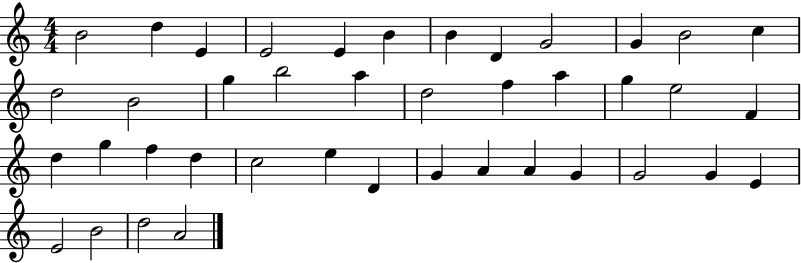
B4/h D5/q E4/q E4/h E4/q B4/q B4/q D4/q G4/h G4/q B4/h C5/q D5/h B4/h G5/q B5/h A5/q D5/h F5/q A5/q G5/q E5/h F4/q D5/q G5/q F5/q D5/q C5/h E5/q D4/q G4/q A4/q A4/q G4/q G4/h G4/q E4/q E4/h B4/h D5/h A4/h